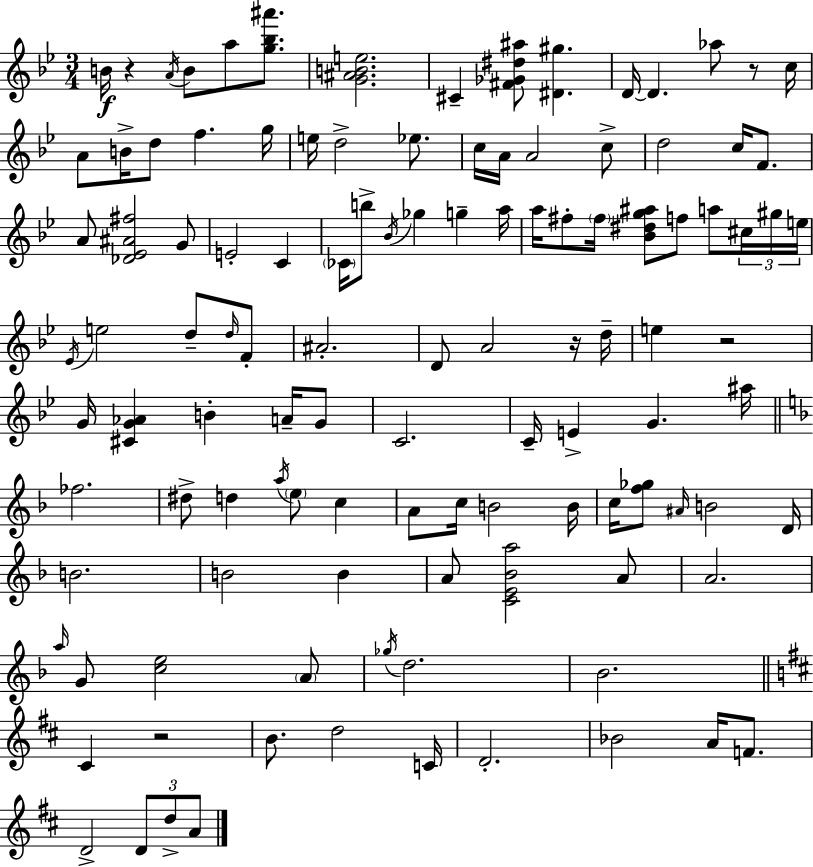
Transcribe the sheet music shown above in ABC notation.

X:1
T:
M:3/4
L:1/8
K:Gm
!f!=B/2 z2 {/A/2} =B a [g_b^a']3/2 | [G^A=B=e]6 | !tenuto!^C2 [^F_G^d^a] [^D^g]3 | D/2- D3 _a z c/2 |
A !accent!=B/2 d f3 g/2 | =e/2 !accent!d4 _e3/2 | c/2 A/2 A4 !accent!c | d4 c/2 F3/2 |
A [_DE^A^f]4 G | .=E4 C2 | _C/2 !accent!=b {/_B/2} _g2 !tenuto!=g2 a/2 | a/2 .^f ^f/2 [B^dg^a] =f =a (3^c/2 ^g/2 =e/2 |
{/E/2} =e4 !tenuto!d {d/2} .F | .^A6 | D A4 z/2 !tenuto!d/2 | =e2 z4 |
G/2 [^CG_A]2 .=B2 !tenuto!=A/2 G | C6 | !tenuto!C/2 !accent!=E2 G3 ^a/2 ||
K:F
_f6 | !accent!^d =d2 {/a/2} e c2 | A c/2 =B4 =B/2 | c/2 [f_g] {^A/2} =B4 D/2 |
=B6 | =B4 =B2 | A [CEBa]4 A | A6 |
{a/2} G [ce]4 A | {/_g/2} d6 | B6 ||
K:D
C2 z4 | B3/2 d4 =C/2 | .D6 | _B4 A/2 =F3/2 |
!accent!D4 (3D !accent!d A |]